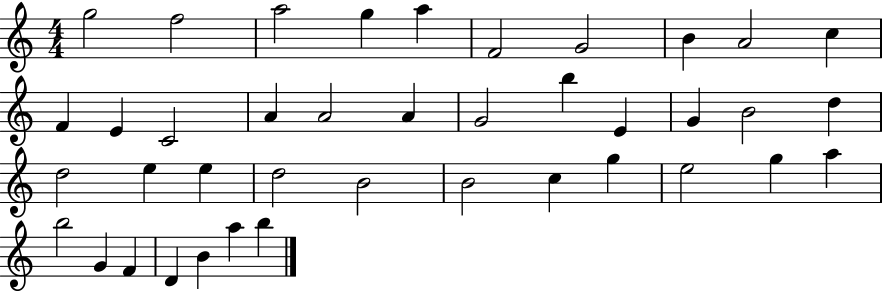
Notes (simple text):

G5/h F5/h A5/h G5/q A5/q F4/h G4/h B4/q A4/h C5/q F4/q E4/q C4/h A4/q A4/h A4/q G4/h B5/q E4/q G4/q B4/h D5/q D5/h E5/q E5/q D5/h B4/h B4/h C5/q G5/q E5/h G5/q A5/q B5/h G4/q F4/q D4/q B4/q A5/q B5/q